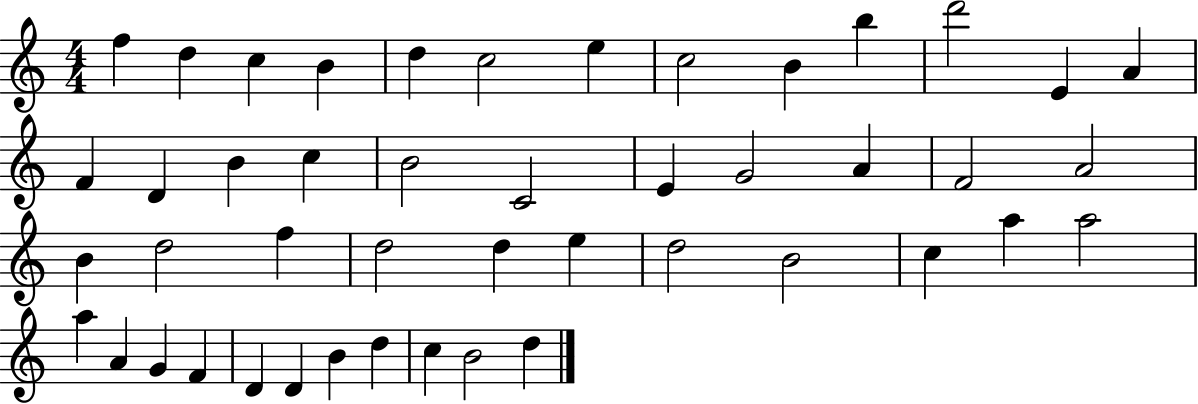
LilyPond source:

{
  \clef treble
  \numericTimeSignature
  \time 4/4
  \key c \major
  f''4 d''4 c''4 b'4 | d''4 c''2 e''4 | c''2 b'4 b''4 | d'''2 e'4 a'4 | \break f'4 d'4 b'4 c''4 | b'2 c'2 | e'4 g'2 a'4 | f'2 a'2 | \break b'4 d''2 f''4 | d''2 d''4 e''4 | d''2 b'2 | c''4 a''4 a''2 | \break a''4 a'4 g'4 f'4 | d'4 d'4 b'4 d''4 | c''4 b'2 d''4 | \bar "|."
}